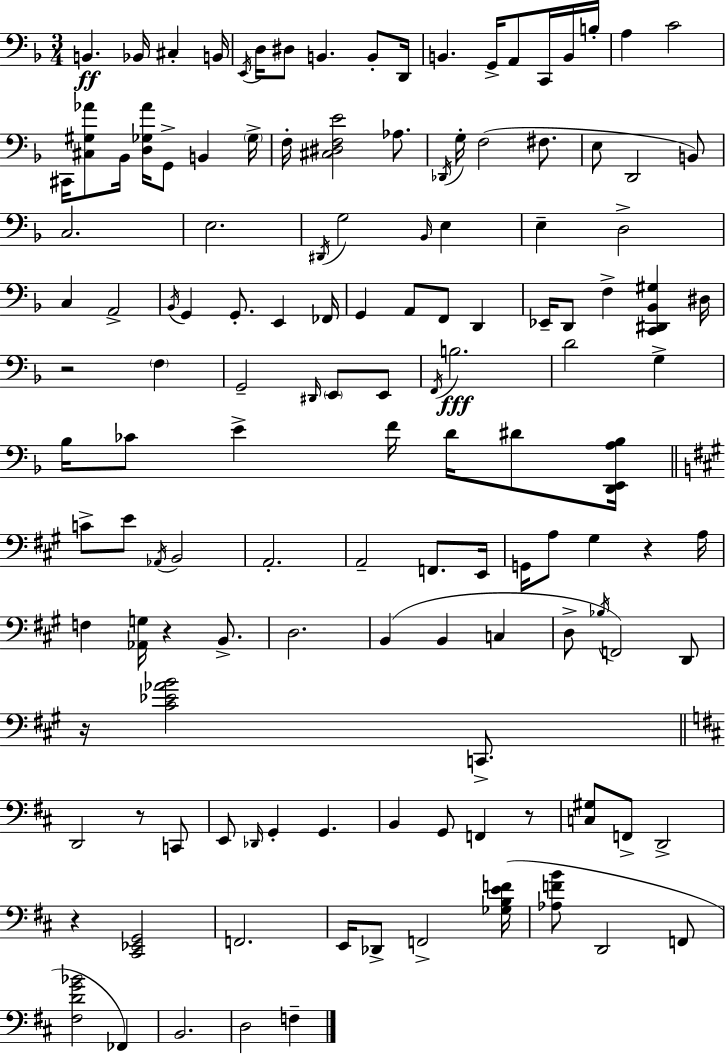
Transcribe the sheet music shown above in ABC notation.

X:1
T:
M:3/4
L:1/8
K:F clef=bass
!ff!=B,,3 _B,,/2 .^C,2 =B,,/2 | {/E,,/2} D,/2 ^D, =B,,3 .=B,, =D,,/2 | =B,,3 !accent!G,,/2 A,, C,,/2 =B,,/2 .=B,/2 | A,2 C4 |
^C,,/2 [^C,^G,_A] B,,/2 [D,_G,_A]/2 !accent!=G,, =B,,2 !accent!_G,/2 | .F,/2 [^C,^D,F,E]4 _A,3/2 | {/_D,,/2} .G,/2 (F,4 ^F,3/2 | E, D,,4 =B,,) |
C,6 | E,6 | {/^D,,/2} G,4 {B,,/2} E,2 | !tenuto!E,2 !accent!D,4 |
C,2 !accent!A,,4 | {/B,,/2} G,,2 .G,,3/2 E,,2 _F,,/2 | G,,2 A,, F,, D,,2 | !tenuto!_E,,/2 D,, !accent!F,2 [C,,^D,,B,,^G,]2 ^D,/2 |
z4 F,2 | !tenuto!G,,4 {^D,,/2} E,, E,, | {/F,,/2} !fff!=B,6 | D4 !accent!G,2 |
B,/2 _C !accent!E2 F/2 D/2 ^D [=D,,E,,A,B,]/2 ||
K:A clef=bass
!accent!=C E {/_A,,/2} B,,4 | .A,,6 | !tenuto!A,,4 =F,,3/2 E,,/2 | =G,,/2 A, ^G,2 z2 A,/2 |
=F,2 [_A,,=G,]/2 z2 !accent!B,,3/2 | D,6 | (B,,2 B,,2 =C,2 | !accent!D, {/_B,/2} =F,,4) D,, |
z/2 [C_E_AB]4 !accent!=C,,3/2 ||
K:D clef=bass
D,,4 z =C,, | E,, {_D,,/2} .G,,2 G,,3 | B,,2 G,, =F,,2 z | [=C,^G,] !accent!=F,, !accent!D,,4 |
z2 [C,,_E,,G,,]4 | =F,,6 | E,,/2 !accent!_D,, !accent!=F,,4 ([_G,B,E=F]/2 | [_A,=FB] D,,4 =F,, |
[F,DG_B]4 _F,,2) | B,,6 | D,4 !tenuto!=F,2 |]